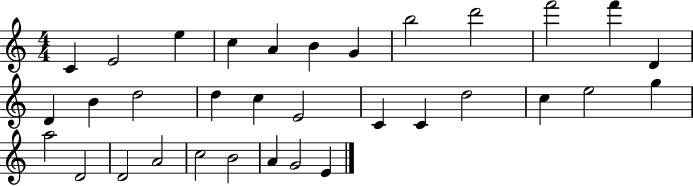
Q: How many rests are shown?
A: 0